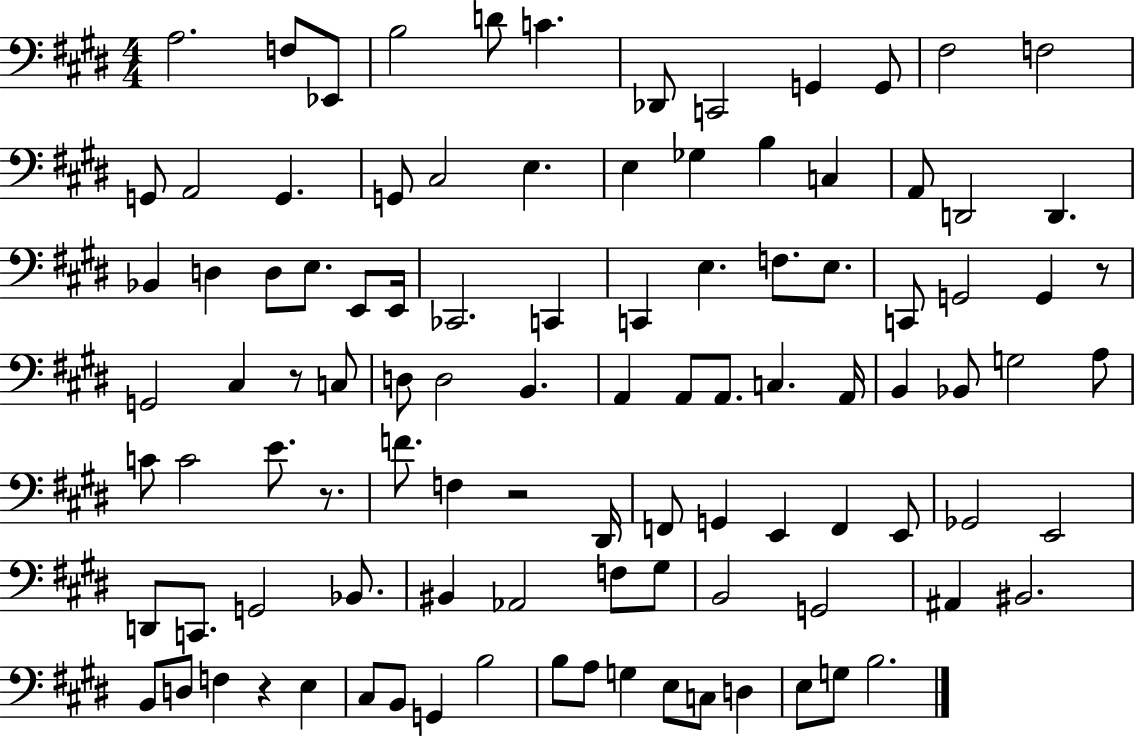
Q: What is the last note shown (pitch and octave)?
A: B3